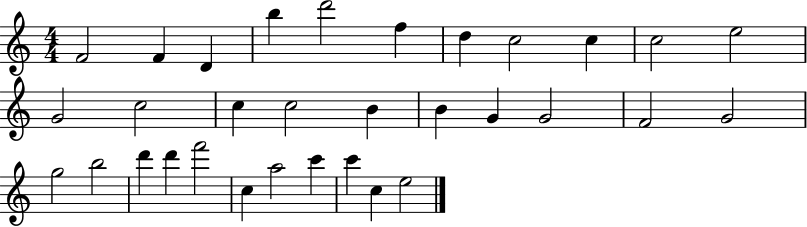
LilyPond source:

{
  \clef treble
  \numericTimeSignature
  \time 4/4
  \key c \major
  f'2 f'4 d'4 | b''4 d'''2 f''4 | d''4 c''2 c''4 | c''2 e''2 | \break g'2 c''2 | c''4 c''2 b'4 | b'4 g'4 g'2 | f'2 g'2 | \break g''2 b''2 | d'''4 d'''4 f'''2 | c''4 a''2 c'''4 | c'''4 c''4 e''2 | \break \bar "|."
}